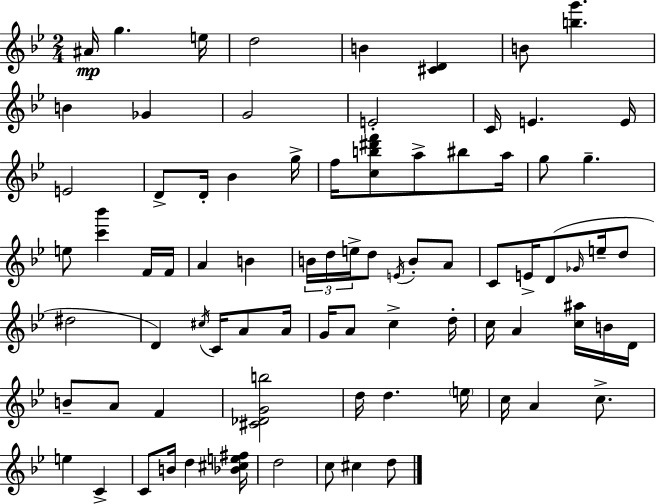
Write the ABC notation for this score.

X:1
T:
M:2/4
L:1/8
K:Bb
!mp!^A/2 g3 =e/2 | d4 | =B2 [^CD]2 | =B [=bg']3 |
=B2 _G2 | G4 | .=E4 | C/2 =E3 =E/2 |
=E4 | !accent!D .D/2 B2 !accent!g/2 | f/2 [c=b^d'f'] !accent!a ^b a/2 | g !tenuto!g3 |
=e [c'b']2 F/2 F/2 | A2 =B2 | (3=B/2 d/2 !accent!=e/2 d {/=E/2} .=B A | C !accent!=E/2 (D {_G/2} !tenuto!=e/2 d |
^d4 | D2) {/^c/2} =C/2 A A/2 | G/2 A !accent!c2 .d/2 | c/2 A2 [c^a]/2 =B/2 D/2 |
!tenuto!=B A F2 | [^C_DG=b]4 | d/2 d3 =e/2 | c/2 A2 !accent!c3/2 |
=e2 !accent!C2 | C =B/2 d2 [_B^c=e^f]/2 | d4 | c ^c2 d |]